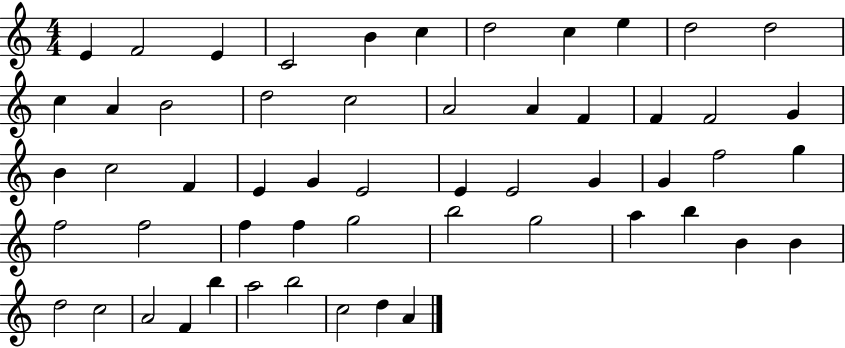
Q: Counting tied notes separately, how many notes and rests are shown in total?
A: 55